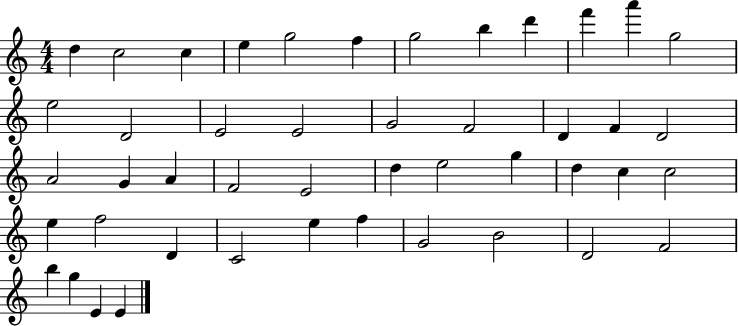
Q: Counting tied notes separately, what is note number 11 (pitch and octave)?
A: A6